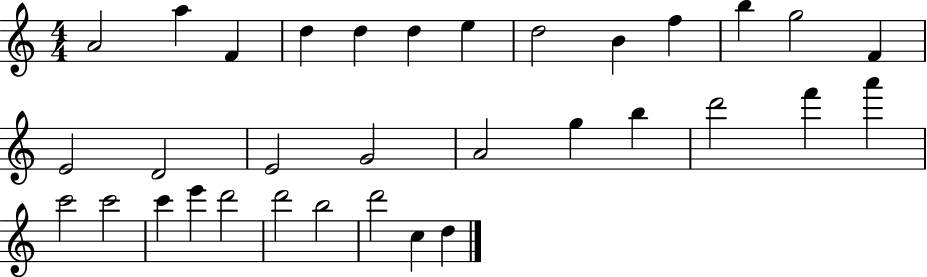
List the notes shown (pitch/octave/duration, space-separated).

A4/h A5/q F4/q D5/q D5/q D5/q E5/q D5/h B4/q F5/q B5/q G5/h F4/q E4/h D4/h E4/h G4/h A4/h G5/q B5/q D6/h F6/q A6/q C6/h C6/h C6/q E6/q D6/h D6/h B5/h D6/h C5/q D5/q